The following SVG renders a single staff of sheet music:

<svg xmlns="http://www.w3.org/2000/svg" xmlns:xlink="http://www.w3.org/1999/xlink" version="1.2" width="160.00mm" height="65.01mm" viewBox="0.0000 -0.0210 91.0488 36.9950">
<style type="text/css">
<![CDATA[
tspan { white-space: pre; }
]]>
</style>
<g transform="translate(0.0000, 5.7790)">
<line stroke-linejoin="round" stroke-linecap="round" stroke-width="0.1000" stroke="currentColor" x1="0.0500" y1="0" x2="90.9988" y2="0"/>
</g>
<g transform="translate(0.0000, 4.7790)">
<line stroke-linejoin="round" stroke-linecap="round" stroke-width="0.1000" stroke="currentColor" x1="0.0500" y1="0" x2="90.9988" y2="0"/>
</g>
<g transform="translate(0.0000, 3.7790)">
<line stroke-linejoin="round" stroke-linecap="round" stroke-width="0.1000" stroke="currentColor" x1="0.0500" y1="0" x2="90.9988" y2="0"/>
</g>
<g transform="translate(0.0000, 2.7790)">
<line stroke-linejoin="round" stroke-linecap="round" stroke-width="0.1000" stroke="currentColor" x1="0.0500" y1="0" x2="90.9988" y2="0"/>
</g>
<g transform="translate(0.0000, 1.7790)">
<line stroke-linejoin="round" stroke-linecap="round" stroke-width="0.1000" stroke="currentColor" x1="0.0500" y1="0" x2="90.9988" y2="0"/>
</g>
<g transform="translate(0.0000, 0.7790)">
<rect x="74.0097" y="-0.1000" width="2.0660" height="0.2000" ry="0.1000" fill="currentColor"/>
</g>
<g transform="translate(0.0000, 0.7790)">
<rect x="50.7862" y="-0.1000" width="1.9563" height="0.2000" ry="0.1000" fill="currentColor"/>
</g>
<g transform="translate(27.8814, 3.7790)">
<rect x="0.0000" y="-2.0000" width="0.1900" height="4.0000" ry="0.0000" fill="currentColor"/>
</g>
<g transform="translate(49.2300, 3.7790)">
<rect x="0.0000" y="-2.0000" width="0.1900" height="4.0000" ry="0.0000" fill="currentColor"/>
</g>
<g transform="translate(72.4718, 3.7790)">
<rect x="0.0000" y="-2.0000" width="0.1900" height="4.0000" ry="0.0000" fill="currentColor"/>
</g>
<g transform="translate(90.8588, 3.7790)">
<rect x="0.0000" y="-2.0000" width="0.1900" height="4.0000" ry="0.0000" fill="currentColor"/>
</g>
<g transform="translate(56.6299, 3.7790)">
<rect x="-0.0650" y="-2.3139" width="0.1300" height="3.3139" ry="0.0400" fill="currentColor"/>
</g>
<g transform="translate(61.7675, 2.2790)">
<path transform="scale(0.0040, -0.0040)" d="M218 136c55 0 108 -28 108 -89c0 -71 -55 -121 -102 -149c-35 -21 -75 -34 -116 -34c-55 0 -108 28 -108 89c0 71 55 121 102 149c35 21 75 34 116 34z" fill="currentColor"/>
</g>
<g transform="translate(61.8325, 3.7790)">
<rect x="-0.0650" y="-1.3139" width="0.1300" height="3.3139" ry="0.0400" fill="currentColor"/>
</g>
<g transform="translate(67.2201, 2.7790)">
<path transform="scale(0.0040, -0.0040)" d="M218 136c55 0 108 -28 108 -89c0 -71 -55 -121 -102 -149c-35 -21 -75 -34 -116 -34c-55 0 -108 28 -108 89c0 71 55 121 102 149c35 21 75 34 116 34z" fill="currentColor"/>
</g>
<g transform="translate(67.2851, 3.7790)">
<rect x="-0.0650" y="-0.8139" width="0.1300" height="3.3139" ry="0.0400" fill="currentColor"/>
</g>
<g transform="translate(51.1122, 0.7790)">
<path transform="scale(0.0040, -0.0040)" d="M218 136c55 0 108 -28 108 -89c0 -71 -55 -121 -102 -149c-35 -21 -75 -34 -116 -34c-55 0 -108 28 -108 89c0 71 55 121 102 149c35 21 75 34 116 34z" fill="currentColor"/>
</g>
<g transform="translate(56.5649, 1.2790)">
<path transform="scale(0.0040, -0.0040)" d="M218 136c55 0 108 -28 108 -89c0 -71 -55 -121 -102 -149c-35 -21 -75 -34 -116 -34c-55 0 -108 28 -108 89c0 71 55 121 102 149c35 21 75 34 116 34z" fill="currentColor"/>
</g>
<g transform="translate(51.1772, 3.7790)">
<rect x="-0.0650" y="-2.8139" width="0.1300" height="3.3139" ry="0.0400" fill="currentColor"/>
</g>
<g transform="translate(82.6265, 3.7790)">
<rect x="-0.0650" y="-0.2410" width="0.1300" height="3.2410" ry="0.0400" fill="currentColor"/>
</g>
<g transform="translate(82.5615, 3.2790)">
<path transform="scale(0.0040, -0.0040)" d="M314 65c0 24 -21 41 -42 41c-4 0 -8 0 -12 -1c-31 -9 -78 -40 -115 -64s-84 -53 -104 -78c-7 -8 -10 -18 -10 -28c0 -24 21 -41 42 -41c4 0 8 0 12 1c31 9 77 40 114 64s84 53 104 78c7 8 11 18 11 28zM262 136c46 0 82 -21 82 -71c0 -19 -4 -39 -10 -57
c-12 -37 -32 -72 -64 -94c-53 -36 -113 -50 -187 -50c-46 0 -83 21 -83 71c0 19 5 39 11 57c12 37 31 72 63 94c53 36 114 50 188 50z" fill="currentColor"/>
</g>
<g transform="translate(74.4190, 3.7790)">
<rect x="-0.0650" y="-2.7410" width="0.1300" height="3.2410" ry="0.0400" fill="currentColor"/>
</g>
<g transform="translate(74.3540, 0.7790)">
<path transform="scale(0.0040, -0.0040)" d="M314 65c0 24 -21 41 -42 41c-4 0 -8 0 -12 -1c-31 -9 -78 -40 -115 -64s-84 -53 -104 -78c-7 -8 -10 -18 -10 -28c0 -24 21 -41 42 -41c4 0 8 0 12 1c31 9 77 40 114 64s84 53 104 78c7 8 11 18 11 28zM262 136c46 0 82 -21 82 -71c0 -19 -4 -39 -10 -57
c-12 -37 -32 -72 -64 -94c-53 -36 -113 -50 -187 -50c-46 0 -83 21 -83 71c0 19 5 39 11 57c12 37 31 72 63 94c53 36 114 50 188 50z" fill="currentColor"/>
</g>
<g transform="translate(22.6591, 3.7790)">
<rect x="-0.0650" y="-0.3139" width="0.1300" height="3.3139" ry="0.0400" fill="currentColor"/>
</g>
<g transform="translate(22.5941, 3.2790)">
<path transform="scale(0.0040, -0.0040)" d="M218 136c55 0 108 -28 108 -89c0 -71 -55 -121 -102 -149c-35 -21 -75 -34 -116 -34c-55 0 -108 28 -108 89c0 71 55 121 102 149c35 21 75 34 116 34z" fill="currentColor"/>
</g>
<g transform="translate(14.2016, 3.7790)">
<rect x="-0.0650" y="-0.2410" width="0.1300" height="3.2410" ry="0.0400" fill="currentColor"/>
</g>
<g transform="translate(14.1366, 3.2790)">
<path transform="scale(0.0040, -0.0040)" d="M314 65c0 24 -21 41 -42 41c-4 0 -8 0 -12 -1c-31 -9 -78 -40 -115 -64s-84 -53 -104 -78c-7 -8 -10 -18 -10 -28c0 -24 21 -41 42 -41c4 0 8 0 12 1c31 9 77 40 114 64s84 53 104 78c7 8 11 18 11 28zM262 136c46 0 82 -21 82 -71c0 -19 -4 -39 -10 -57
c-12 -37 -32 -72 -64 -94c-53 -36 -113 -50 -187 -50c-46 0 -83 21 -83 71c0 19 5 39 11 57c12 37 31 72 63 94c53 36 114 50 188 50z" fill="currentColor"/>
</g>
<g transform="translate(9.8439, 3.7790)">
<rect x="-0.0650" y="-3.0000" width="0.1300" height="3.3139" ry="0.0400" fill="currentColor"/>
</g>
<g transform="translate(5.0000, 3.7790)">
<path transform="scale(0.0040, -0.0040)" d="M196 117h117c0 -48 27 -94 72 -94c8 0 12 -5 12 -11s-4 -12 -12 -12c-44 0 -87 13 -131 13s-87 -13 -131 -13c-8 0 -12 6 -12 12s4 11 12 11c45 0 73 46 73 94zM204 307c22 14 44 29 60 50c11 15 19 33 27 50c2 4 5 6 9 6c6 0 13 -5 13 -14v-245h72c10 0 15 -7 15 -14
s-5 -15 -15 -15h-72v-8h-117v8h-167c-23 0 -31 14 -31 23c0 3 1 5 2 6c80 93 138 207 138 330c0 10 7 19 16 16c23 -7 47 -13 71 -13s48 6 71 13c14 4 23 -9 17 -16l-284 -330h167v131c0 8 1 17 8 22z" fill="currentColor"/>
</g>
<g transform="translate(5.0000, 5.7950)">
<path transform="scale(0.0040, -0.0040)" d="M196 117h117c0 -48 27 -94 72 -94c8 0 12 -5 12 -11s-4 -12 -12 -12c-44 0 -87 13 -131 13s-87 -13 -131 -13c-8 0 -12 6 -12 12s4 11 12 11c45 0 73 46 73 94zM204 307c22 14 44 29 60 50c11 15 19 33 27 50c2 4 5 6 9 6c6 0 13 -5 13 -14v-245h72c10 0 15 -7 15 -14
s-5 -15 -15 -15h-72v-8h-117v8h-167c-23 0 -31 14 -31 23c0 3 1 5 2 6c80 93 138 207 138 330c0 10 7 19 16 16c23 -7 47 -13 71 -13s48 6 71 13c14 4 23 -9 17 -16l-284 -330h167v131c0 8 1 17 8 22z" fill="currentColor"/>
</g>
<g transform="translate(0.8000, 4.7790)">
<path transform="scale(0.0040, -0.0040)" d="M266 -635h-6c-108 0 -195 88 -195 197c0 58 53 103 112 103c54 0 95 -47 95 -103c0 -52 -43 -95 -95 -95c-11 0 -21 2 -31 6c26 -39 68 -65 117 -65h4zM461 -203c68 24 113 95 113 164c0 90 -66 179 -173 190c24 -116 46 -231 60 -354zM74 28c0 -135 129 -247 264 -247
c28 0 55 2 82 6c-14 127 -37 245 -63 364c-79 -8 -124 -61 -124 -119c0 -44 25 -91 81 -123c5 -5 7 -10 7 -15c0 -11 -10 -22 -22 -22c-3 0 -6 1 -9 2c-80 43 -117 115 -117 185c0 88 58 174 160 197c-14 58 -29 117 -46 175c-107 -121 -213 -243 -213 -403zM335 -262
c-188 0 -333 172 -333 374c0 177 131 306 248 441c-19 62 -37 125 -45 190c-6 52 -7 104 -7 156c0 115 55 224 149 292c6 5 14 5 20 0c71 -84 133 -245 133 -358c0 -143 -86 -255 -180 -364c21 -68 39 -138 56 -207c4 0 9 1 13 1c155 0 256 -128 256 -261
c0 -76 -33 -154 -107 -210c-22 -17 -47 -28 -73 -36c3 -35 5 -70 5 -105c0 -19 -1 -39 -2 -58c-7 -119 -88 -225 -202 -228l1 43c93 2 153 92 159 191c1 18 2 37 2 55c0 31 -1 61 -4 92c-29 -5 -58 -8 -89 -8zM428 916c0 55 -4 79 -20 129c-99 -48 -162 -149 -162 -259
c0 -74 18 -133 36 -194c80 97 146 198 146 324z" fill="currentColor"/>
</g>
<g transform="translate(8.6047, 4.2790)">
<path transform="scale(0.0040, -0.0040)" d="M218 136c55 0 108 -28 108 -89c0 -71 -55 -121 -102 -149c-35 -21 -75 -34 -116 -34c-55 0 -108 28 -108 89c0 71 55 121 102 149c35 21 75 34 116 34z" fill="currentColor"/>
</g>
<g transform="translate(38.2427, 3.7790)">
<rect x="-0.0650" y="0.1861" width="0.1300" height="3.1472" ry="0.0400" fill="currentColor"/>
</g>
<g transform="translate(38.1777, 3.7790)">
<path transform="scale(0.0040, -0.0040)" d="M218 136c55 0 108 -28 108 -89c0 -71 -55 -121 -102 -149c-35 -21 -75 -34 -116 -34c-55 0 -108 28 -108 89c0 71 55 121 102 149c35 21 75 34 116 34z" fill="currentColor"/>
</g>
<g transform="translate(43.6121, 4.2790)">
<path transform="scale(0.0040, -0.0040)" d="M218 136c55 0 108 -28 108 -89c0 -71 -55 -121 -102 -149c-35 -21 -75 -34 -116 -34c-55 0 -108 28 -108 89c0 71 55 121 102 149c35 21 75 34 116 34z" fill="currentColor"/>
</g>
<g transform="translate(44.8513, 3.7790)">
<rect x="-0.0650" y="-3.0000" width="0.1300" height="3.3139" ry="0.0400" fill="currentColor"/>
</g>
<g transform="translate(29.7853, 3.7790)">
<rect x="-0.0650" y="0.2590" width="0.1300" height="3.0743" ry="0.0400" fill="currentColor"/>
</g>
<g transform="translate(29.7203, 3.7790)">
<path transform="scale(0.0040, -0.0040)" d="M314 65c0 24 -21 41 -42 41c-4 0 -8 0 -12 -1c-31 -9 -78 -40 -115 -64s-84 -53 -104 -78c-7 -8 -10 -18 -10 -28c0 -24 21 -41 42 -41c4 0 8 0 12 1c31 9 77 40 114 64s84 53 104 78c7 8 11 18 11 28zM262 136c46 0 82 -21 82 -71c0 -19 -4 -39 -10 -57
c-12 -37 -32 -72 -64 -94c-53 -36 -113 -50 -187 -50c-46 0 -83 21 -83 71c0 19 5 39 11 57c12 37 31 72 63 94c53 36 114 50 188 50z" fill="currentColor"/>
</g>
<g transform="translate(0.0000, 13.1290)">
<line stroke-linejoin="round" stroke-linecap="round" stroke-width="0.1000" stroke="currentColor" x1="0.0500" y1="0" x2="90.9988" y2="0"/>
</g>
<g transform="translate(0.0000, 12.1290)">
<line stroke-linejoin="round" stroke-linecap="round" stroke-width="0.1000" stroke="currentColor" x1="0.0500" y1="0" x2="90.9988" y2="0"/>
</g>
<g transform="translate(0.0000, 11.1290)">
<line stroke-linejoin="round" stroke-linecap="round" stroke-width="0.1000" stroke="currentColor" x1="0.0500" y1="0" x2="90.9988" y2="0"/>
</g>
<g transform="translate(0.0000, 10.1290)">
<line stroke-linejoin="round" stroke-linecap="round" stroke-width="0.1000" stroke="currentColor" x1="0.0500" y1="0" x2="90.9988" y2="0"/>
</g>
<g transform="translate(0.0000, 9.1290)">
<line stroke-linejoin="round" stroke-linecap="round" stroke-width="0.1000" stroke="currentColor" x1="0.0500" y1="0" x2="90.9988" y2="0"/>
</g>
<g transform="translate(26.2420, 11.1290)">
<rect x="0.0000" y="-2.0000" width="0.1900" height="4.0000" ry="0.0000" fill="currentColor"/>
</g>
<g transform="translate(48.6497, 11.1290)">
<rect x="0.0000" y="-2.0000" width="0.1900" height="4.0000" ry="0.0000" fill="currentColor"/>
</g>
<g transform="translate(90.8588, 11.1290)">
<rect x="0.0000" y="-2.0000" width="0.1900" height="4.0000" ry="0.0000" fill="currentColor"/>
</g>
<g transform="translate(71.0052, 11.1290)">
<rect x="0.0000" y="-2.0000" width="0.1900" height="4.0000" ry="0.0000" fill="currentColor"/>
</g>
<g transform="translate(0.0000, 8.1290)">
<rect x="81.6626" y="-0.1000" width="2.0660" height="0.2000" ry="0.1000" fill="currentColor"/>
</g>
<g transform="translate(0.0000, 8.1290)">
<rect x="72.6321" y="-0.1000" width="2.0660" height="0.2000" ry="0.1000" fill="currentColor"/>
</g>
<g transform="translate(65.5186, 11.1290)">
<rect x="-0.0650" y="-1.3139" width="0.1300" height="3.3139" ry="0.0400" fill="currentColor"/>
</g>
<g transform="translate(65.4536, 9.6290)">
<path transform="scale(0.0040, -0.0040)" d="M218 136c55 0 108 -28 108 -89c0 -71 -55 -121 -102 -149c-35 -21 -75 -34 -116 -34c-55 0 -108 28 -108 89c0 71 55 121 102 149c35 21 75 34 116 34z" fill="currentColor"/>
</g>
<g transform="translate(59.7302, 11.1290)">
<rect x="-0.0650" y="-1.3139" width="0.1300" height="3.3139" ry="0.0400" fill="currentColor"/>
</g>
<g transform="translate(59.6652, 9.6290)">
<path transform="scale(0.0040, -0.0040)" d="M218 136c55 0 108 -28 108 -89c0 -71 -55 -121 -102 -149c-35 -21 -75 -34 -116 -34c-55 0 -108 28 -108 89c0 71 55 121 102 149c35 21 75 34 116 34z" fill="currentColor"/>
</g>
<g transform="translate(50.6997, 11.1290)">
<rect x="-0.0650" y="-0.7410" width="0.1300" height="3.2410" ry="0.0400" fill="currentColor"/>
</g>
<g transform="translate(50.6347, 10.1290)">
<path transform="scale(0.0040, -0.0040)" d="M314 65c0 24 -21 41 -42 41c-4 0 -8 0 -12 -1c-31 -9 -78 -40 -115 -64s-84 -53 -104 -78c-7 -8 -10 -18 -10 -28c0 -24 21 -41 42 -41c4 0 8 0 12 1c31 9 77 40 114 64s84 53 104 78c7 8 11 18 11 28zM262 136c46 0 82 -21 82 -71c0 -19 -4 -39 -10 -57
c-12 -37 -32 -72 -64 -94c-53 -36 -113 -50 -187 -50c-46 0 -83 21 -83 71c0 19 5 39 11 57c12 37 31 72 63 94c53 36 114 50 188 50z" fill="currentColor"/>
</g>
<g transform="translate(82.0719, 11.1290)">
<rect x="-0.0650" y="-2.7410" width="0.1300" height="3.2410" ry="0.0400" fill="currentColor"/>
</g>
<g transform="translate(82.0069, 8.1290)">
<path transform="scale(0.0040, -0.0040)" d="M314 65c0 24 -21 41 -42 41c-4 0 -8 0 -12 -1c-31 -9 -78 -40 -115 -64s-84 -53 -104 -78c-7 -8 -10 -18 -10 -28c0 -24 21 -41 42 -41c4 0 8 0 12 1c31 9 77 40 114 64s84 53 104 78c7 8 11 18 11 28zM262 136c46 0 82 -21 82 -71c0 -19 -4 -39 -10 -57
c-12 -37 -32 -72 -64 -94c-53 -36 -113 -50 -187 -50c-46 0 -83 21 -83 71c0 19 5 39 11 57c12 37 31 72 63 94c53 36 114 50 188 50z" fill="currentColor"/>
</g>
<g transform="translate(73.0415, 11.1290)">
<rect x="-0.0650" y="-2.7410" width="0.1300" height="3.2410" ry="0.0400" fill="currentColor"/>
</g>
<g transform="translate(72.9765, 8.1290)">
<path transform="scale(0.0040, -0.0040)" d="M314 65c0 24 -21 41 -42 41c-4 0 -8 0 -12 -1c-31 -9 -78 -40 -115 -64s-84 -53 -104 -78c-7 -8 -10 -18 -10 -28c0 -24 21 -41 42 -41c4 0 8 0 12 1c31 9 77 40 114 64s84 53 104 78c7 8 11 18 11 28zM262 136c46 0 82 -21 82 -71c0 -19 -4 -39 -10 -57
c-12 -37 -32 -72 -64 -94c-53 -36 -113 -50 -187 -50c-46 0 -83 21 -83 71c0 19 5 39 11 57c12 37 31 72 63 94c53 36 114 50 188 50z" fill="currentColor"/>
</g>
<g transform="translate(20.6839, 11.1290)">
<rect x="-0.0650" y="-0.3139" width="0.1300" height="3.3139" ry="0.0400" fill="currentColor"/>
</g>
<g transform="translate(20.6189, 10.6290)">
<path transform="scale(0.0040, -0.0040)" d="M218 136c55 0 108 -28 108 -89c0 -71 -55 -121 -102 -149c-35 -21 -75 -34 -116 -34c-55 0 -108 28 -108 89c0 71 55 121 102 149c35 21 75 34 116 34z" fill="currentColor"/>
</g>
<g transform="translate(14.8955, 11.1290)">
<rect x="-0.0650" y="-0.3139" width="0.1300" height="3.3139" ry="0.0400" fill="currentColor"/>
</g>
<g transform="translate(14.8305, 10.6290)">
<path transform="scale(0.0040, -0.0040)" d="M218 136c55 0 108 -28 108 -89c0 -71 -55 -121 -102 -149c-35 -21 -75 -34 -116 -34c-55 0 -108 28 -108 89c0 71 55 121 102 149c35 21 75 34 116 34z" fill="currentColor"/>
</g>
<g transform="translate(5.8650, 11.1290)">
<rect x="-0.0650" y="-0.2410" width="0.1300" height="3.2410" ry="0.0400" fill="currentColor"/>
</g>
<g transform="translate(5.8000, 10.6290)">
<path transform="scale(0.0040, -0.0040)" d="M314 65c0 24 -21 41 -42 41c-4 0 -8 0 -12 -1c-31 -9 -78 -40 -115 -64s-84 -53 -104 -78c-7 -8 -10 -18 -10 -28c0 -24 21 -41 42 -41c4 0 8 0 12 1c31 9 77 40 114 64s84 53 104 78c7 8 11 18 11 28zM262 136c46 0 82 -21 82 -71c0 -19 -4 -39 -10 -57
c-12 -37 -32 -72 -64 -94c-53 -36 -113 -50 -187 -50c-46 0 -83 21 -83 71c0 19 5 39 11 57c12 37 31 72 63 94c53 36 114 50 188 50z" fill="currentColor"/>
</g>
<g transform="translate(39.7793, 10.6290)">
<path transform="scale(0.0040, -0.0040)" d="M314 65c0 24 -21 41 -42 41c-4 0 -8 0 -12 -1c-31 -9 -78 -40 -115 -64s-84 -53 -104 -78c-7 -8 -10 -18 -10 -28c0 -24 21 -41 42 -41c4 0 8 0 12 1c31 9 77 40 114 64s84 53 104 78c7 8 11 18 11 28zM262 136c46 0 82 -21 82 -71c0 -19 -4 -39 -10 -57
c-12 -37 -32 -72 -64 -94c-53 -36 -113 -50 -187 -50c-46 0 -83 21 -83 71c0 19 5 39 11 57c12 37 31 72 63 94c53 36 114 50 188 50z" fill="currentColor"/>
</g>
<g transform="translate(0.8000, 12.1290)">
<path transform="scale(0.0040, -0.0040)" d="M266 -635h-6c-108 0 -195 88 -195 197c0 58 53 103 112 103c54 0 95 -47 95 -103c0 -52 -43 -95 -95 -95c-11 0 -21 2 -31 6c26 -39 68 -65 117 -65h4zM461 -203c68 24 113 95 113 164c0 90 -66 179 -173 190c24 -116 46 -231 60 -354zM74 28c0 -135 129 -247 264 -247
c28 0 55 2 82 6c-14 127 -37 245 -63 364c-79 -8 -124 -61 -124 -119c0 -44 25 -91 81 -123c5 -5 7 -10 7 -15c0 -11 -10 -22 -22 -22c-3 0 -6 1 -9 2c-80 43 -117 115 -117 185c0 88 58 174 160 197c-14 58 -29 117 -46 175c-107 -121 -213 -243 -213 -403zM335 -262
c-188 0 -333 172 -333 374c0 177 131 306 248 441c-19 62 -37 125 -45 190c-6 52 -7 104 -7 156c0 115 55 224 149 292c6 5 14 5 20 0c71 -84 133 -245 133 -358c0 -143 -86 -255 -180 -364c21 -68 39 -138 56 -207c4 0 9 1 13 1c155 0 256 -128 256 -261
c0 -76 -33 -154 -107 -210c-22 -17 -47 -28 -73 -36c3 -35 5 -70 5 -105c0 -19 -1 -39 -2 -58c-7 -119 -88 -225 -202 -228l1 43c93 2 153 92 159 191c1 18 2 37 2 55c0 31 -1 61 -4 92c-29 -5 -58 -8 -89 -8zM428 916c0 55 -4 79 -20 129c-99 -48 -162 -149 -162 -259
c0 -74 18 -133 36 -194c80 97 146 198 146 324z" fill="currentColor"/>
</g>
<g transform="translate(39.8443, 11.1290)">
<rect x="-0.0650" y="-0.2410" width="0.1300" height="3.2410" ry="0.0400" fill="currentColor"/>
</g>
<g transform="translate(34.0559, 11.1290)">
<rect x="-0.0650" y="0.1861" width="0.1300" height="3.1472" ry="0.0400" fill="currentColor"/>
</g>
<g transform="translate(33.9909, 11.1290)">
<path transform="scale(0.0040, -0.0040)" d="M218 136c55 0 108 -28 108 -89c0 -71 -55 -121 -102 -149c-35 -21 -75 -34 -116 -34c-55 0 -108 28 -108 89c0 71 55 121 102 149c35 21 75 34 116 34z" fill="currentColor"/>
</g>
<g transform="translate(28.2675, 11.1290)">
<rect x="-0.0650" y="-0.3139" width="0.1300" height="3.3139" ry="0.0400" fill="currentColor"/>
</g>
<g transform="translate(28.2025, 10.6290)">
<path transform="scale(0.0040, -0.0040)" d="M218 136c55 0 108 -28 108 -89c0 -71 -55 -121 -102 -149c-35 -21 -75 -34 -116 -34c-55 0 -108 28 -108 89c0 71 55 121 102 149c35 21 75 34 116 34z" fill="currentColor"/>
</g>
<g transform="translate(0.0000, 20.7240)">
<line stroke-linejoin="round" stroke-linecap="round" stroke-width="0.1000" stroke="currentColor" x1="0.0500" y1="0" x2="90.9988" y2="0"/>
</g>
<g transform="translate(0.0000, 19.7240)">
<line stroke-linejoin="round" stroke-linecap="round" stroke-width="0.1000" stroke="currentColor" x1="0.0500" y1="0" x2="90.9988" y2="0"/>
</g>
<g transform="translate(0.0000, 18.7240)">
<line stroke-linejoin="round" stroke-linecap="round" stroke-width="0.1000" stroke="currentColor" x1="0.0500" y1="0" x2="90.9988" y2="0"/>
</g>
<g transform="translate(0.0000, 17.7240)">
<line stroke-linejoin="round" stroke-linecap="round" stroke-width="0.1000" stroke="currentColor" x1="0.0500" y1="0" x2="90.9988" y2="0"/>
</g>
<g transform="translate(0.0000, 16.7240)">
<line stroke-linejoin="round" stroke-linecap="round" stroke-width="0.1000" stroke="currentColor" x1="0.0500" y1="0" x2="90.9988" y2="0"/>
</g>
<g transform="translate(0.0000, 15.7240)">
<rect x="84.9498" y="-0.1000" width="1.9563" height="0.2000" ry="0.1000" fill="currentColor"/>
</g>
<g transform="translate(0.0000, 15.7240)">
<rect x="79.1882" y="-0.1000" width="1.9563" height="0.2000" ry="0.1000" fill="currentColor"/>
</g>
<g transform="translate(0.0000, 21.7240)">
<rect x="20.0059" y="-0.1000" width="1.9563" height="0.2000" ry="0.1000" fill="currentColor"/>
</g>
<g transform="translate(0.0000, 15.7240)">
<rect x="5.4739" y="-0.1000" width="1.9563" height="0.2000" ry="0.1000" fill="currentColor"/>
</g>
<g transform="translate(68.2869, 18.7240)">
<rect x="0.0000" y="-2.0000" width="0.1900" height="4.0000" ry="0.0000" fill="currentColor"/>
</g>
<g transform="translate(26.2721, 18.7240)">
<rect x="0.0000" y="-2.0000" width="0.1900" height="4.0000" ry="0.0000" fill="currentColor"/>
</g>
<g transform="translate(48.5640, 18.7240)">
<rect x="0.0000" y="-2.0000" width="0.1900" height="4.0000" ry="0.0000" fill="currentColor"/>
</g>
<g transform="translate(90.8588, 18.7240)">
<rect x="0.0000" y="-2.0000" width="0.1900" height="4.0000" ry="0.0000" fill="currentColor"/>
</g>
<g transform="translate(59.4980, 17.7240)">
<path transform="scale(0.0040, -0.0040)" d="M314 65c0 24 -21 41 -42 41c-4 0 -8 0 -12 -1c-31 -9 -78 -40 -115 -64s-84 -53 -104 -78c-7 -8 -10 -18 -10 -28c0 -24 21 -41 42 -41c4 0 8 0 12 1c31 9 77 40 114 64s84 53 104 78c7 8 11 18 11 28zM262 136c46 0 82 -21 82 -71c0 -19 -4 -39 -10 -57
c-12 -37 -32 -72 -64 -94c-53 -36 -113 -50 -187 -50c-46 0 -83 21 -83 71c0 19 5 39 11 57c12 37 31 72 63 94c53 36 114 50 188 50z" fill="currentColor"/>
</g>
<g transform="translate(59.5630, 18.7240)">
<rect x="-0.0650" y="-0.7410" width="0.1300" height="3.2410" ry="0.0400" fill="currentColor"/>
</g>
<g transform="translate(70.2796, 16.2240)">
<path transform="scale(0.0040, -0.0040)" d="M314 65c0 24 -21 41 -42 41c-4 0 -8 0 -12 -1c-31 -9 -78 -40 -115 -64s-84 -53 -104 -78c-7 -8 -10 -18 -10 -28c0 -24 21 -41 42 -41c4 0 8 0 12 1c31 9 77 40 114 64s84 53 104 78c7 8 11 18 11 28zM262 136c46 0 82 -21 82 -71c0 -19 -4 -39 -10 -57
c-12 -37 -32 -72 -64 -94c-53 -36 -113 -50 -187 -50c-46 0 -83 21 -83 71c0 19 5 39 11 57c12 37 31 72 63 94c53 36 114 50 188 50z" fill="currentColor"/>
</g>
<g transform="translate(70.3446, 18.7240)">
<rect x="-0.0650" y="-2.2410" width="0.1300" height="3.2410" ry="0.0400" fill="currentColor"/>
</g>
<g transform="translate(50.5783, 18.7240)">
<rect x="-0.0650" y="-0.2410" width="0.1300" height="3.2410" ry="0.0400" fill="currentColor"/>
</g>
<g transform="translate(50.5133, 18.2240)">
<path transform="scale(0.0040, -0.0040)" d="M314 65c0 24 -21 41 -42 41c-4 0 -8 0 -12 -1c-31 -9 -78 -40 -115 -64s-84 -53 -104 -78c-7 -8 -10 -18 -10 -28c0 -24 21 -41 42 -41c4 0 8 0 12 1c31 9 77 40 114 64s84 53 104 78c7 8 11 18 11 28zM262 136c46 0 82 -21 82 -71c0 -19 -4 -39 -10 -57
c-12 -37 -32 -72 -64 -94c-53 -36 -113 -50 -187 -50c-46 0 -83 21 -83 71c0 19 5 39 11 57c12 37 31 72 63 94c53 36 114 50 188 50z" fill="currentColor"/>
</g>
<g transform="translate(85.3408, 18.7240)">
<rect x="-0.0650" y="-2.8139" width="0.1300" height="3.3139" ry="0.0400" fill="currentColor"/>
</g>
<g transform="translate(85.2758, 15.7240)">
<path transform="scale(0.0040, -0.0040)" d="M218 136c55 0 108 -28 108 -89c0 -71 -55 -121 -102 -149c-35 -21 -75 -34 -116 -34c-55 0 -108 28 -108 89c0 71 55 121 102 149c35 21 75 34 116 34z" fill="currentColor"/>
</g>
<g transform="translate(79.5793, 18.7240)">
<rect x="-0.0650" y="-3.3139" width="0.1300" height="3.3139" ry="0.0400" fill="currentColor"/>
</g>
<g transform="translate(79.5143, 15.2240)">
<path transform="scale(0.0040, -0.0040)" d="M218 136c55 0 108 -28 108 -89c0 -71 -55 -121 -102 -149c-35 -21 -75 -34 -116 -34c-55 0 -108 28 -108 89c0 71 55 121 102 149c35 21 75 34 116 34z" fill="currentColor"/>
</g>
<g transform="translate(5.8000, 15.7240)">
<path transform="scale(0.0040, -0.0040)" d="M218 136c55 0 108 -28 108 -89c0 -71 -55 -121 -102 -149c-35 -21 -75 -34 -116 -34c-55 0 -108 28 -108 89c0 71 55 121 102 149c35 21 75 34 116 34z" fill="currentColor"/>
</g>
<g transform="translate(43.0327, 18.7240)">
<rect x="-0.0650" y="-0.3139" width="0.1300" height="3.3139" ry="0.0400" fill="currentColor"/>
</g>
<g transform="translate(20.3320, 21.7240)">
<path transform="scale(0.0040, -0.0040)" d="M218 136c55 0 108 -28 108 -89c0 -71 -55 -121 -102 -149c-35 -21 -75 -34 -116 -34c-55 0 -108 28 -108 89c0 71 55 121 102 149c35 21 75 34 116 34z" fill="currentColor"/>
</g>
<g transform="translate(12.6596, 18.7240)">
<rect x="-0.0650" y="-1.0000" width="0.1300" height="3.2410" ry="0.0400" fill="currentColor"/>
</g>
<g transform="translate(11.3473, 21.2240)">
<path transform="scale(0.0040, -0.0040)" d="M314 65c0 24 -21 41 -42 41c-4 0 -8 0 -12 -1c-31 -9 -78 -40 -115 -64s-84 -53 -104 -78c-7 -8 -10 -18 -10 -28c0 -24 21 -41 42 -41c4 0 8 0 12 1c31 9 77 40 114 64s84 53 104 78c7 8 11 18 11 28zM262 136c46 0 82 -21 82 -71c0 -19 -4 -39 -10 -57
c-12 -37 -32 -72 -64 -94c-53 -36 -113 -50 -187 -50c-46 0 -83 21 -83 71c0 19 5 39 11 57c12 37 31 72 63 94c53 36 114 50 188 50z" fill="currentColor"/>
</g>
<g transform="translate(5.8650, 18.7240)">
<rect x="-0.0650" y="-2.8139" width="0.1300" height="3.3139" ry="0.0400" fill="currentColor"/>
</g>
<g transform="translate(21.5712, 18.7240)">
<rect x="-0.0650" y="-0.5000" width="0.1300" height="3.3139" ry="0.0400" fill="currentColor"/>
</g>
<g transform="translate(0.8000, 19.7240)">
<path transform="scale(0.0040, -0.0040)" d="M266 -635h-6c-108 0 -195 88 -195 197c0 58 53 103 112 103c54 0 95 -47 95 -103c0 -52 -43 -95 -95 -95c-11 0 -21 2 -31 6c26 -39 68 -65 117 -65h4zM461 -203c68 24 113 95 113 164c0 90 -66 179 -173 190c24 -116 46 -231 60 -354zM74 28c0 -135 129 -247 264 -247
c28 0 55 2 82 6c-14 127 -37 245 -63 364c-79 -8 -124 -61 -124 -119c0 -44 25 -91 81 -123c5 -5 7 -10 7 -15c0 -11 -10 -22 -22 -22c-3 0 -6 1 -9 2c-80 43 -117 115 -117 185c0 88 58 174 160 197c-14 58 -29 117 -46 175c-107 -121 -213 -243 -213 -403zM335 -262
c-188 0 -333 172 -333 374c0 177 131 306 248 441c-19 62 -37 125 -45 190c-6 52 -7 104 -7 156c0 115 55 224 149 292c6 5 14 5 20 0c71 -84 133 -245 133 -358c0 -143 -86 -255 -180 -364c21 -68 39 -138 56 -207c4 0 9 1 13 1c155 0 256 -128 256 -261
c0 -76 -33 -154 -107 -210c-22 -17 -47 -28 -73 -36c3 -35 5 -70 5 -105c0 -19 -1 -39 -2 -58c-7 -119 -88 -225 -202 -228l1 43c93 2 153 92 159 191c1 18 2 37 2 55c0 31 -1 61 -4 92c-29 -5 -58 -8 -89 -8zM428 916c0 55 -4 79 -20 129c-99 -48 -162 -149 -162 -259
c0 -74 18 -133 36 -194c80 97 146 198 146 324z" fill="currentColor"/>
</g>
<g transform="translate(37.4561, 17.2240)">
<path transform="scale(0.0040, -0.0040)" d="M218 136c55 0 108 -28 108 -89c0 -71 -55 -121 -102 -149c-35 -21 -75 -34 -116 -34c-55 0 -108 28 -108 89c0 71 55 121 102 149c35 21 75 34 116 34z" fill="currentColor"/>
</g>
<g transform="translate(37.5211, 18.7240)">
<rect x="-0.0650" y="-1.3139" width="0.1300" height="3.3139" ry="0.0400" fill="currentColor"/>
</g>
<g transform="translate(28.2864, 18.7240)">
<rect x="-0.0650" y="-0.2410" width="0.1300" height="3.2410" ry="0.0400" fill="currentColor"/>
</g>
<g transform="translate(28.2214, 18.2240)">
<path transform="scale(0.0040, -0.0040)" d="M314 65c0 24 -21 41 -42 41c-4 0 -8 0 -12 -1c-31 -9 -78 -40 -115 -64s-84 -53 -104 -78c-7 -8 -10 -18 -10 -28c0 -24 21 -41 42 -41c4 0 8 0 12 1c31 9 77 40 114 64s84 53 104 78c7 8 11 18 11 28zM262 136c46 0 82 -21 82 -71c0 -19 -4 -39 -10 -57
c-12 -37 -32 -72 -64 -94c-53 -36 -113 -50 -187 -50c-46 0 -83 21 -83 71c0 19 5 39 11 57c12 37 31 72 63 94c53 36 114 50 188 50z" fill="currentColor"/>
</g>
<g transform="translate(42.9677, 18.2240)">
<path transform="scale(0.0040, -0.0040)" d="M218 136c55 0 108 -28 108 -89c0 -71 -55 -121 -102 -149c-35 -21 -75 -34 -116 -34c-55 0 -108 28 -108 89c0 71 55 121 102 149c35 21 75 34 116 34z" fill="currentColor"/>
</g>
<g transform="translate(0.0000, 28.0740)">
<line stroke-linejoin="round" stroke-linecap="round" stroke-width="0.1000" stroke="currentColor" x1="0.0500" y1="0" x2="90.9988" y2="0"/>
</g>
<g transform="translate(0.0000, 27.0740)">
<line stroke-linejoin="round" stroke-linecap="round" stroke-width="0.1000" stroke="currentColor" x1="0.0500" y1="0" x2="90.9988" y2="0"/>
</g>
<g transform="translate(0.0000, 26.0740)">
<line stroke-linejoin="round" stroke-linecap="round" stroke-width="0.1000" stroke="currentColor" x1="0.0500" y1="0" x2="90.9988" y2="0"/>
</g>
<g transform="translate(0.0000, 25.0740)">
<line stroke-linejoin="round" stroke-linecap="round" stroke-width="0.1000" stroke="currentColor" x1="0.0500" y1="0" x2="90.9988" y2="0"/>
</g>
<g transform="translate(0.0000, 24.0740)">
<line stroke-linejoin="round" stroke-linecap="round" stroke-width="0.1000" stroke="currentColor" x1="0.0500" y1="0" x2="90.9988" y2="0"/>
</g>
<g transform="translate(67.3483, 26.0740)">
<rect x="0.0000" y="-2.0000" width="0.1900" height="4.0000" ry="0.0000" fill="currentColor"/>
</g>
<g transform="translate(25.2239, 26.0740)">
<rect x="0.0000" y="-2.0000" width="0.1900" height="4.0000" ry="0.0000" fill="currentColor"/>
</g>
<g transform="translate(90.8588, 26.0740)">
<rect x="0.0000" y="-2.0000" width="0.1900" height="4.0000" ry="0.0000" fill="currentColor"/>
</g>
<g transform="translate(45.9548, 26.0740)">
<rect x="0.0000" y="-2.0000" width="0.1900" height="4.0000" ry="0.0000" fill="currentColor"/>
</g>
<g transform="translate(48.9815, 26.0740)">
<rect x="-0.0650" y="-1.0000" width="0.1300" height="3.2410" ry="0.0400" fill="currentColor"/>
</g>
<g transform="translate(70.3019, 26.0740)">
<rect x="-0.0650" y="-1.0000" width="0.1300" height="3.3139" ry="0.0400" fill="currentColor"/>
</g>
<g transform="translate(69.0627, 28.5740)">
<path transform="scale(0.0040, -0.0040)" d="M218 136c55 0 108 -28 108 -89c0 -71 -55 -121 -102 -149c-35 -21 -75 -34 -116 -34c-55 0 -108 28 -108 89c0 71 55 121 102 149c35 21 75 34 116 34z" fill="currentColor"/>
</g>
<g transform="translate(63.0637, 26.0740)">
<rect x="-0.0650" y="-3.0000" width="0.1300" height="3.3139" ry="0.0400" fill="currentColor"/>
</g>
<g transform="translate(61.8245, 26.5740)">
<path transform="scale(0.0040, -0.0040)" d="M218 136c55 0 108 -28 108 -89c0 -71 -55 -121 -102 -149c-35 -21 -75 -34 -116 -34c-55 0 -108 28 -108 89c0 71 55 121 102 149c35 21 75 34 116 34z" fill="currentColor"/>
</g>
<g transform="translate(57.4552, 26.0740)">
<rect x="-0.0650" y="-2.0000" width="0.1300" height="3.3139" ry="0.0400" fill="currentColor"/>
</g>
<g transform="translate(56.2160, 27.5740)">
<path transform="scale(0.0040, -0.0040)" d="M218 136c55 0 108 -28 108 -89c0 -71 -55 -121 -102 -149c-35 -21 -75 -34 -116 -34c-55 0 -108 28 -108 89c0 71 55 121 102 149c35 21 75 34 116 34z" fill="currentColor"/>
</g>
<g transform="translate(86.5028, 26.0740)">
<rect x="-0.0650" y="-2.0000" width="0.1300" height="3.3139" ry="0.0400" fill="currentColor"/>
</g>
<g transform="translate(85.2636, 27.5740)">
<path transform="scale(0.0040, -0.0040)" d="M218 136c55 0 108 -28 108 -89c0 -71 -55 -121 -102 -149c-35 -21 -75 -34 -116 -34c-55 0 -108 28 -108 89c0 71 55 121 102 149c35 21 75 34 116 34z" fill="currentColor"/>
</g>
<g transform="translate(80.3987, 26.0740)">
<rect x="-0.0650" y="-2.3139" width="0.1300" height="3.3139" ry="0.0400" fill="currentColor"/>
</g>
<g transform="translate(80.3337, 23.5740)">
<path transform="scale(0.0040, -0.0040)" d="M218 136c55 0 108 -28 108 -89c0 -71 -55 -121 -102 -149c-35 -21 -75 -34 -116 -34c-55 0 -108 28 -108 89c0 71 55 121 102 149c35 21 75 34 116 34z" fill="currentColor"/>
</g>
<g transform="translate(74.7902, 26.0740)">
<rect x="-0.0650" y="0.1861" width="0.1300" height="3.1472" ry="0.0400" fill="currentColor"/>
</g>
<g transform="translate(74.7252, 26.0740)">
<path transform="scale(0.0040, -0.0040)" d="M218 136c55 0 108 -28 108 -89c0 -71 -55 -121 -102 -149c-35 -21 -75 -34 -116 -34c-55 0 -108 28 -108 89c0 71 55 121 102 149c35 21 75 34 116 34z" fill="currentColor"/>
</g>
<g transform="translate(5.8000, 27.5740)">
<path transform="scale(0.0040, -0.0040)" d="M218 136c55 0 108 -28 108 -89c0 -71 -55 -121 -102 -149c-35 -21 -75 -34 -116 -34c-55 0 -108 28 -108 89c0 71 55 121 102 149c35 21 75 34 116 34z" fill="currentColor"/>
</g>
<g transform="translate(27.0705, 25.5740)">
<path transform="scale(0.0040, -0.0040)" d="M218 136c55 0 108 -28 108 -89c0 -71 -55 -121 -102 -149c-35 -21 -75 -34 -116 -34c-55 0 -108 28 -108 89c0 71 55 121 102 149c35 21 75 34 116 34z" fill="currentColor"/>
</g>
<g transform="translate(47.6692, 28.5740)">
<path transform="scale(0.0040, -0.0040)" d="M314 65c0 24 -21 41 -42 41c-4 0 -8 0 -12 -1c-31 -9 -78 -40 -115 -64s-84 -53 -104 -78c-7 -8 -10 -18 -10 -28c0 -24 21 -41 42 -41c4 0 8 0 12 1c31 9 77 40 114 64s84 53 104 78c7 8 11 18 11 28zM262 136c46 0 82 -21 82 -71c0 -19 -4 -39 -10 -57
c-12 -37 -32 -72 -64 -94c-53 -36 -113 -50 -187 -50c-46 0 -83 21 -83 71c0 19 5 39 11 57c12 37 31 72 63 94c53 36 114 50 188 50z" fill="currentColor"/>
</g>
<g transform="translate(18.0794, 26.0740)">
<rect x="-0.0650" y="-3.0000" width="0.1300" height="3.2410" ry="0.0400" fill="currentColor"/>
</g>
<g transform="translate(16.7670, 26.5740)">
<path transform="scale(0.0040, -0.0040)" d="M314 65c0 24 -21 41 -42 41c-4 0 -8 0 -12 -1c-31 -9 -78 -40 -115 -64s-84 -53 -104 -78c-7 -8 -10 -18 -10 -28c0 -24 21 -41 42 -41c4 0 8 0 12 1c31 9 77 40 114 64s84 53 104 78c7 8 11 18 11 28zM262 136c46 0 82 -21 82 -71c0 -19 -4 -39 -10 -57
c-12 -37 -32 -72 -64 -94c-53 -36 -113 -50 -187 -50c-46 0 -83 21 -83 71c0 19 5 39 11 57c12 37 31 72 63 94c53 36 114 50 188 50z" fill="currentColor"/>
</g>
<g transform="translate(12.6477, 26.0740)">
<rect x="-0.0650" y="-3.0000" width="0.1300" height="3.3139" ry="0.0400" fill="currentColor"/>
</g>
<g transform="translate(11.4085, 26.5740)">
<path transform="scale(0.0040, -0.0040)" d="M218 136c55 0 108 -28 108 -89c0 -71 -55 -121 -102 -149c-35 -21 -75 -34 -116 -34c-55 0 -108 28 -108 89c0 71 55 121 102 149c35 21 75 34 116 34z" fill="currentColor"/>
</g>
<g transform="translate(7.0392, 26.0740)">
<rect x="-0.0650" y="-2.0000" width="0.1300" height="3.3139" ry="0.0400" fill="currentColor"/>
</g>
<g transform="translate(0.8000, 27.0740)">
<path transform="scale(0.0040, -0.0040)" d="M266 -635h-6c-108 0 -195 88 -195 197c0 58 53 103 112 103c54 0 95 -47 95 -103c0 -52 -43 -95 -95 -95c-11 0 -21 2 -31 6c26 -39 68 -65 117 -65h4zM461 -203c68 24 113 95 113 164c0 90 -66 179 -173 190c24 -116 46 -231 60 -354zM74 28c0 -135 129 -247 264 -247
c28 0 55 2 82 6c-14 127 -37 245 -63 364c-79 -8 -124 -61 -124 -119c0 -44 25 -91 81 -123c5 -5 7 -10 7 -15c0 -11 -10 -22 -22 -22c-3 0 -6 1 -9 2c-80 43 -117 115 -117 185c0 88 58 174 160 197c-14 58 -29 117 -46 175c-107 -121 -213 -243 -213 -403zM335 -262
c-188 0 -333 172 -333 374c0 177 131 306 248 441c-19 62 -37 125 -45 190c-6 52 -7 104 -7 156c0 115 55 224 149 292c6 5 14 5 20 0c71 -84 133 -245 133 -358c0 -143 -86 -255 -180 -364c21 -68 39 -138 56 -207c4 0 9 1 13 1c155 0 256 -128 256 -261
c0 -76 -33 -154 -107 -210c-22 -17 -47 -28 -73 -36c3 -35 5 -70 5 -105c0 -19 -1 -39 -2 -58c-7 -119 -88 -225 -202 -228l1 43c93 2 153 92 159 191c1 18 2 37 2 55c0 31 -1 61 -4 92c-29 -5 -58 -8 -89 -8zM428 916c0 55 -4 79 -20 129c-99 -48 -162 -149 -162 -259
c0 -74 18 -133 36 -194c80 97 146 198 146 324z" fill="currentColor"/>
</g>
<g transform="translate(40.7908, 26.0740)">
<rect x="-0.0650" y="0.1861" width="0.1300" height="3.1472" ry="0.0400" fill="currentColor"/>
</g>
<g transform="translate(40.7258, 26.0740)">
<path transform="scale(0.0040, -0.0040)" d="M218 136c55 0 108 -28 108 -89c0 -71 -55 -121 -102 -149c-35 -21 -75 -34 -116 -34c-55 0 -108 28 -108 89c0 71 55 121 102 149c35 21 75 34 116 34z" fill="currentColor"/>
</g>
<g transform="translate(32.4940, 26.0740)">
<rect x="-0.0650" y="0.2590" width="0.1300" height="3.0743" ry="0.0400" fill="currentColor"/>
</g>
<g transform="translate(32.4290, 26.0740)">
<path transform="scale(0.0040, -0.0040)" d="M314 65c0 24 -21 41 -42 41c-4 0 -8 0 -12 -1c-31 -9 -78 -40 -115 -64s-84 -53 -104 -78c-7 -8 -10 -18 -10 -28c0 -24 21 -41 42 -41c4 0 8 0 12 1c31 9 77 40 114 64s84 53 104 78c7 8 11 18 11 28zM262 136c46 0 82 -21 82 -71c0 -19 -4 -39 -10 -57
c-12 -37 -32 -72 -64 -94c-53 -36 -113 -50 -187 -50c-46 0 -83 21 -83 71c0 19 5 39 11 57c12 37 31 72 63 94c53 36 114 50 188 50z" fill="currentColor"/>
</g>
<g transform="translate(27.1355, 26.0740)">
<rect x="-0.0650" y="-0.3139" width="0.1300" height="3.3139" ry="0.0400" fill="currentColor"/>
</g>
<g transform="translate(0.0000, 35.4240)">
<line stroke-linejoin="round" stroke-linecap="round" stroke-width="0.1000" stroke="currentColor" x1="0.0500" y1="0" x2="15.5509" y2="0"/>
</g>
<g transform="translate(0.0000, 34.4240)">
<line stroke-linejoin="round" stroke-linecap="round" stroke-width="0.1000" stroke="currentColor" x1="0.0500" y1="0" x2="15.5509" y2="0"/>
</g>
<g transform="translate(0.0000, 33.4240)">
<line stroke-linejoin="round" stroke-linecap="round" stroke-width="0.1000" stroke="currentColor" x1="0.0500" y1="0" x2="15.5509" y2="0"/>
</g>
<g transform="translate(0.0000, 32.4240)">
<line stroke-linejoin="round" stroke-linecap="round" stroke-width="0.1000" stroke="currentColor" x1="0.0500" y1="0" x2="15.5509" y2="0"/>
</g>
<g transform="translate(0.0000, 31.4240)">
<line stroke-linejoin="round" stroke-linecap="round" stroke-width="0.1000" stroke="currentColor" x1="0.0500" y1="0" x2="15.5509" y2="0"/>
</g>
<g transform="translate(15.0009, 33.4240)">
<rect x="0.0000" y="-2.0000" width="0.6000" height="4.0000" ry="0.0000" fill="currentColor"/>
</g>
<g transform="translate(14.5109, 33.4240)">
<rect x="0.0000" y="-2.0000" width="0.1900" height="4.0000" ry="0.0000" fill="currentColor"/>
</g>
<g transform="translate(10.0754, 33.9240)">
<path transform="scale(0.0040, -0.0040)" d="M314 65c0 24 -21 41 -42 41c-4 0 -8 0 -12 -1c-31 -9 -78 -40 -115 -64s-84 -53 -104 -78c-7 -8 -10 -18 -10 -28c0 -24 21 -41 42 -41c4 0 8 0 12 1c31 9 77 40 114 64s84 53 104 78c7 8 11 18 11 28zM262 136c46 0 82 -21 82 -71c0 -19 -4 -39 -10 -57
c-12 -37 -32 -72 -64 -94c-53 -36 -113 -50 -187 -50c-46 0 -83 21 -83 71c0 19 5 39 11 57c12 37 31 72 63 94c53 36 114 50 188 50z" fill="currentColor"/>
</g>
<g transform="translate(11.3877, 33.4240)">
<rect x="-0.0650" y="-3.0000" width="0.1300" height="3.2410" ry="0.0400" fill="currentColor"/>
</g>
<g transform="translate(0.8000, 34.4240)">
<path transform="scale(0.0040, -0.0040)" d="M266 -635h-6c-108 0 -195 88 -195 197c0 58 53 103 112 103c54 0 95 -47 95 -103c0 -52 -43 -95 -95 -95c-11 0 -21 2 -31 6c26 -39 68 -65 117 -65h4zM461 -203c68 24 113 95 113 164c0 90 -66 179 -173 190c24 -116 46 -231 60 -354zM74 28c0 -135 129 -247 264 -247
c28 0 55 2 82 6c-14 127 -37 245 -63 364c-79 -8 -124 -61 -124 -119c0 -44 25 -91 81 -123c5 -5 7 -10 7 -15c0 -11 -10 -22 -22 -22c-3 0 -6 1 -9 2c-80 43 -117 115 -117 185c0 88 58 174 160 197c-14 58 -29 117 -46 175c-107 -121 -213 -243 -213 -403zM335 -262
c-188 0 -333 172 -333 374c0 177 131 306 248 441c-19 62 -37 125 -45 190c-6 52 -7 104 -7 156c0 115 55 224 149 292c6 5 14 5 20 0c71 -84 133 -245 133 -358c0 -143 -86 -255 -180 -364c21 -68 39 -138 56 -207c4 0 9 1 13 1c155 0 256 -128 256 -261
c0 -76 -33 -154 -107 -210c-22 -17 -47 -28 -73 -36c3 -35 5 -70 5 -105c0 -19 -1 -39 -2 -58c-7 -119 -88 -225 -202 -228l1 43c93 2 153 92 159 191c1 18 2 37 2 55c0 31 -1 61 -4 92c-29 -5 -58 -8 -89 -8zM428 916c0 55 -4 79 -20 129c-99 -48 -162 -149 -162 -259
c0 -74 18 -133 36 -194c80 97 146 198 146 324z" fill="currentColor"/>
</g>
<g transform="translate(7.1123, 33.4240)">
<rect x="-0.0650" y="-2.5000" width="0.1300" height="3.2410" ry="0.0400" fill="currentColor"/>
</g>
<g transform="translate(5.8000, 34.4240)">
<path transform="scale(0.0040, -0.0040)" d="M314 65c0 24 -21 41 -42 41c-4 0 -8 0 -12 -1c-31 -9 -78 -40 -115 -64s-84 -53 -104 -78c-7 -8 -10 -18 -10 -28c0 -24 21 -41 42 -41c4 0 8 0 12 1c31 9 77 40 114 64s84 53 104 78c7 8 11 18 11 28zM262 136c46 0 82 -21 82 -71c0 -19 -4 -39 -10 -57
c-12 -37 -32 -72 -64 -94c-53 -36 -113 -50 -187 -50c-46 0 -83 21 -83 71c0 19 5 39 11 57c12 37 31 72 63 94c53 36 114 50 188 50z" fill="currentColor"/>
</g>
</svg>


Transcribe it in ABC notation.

X:1
T:
M:4/4
L:1/8
K:C
A2 c4 c2 | B4 B2 A2 | a2 g2 e2 d2 | a4 c4 |
c4 c2 c2 | c2 B2 c4 | d4 e2 e2 | a4 a4 |
a2 D4 C2 | c4 e2 c2 | c4 d4 | g4 b2 a2 |
F2 A2 A4 | c2 B4 B2 | D4 F2 A2 | D2 B2 g2 F2 |
G4 A4 |]